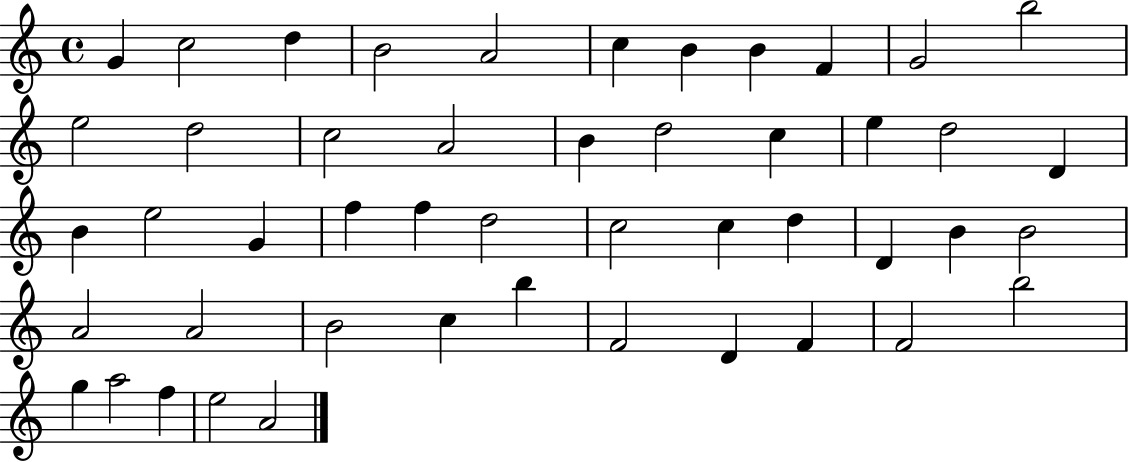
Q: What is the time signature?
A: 4/4